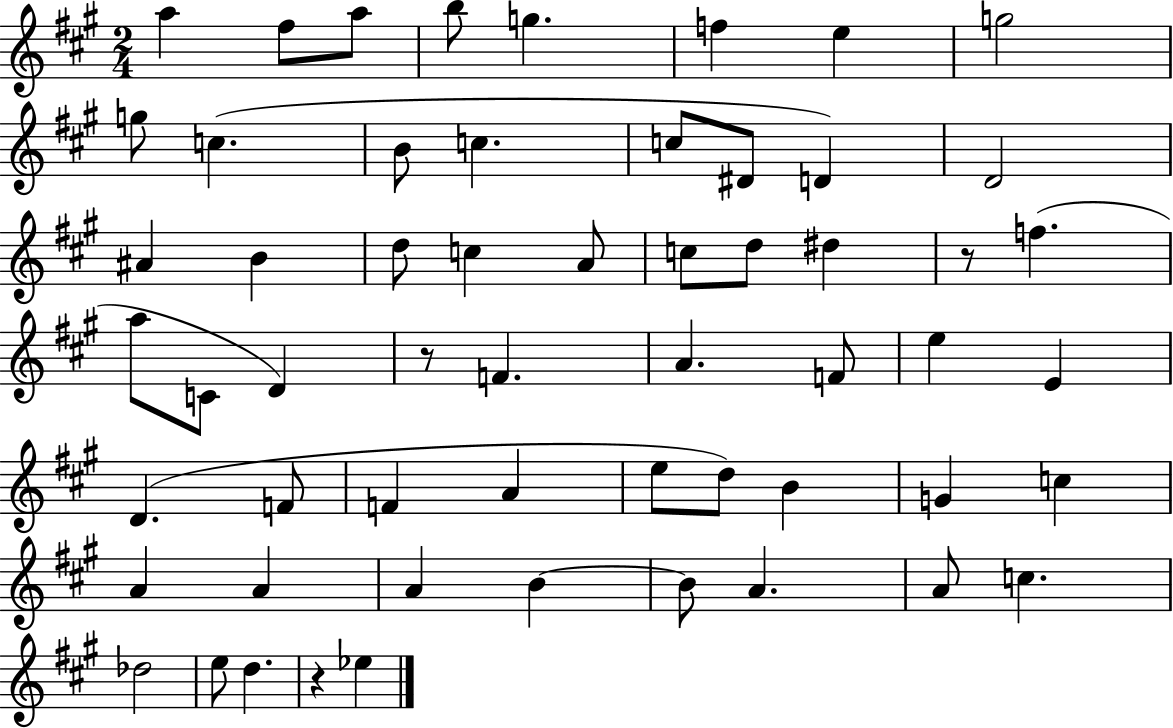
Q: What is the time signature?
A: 2/4